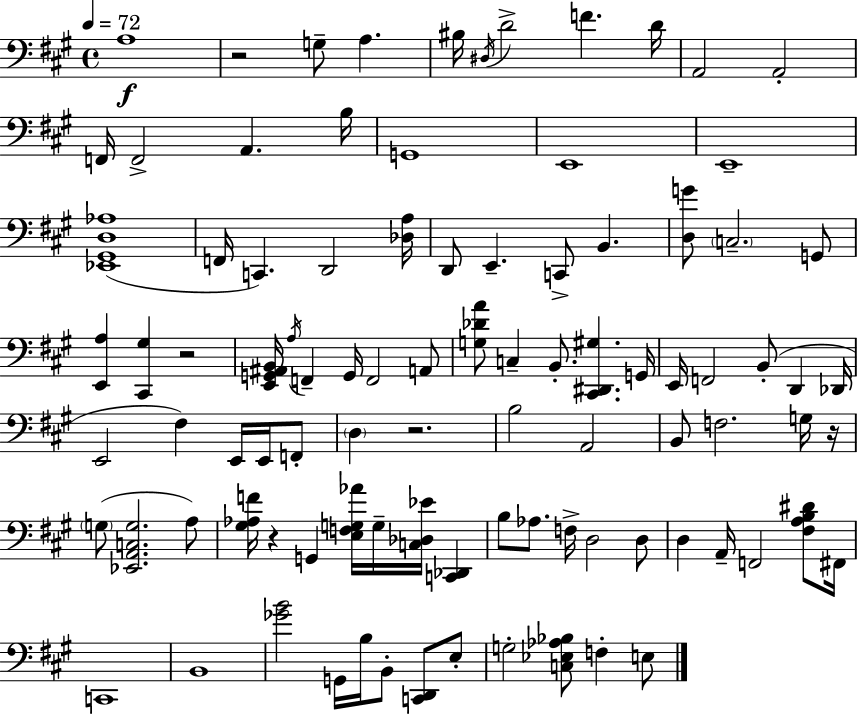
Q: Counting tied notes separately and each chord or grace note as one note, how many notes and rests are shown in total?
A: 94